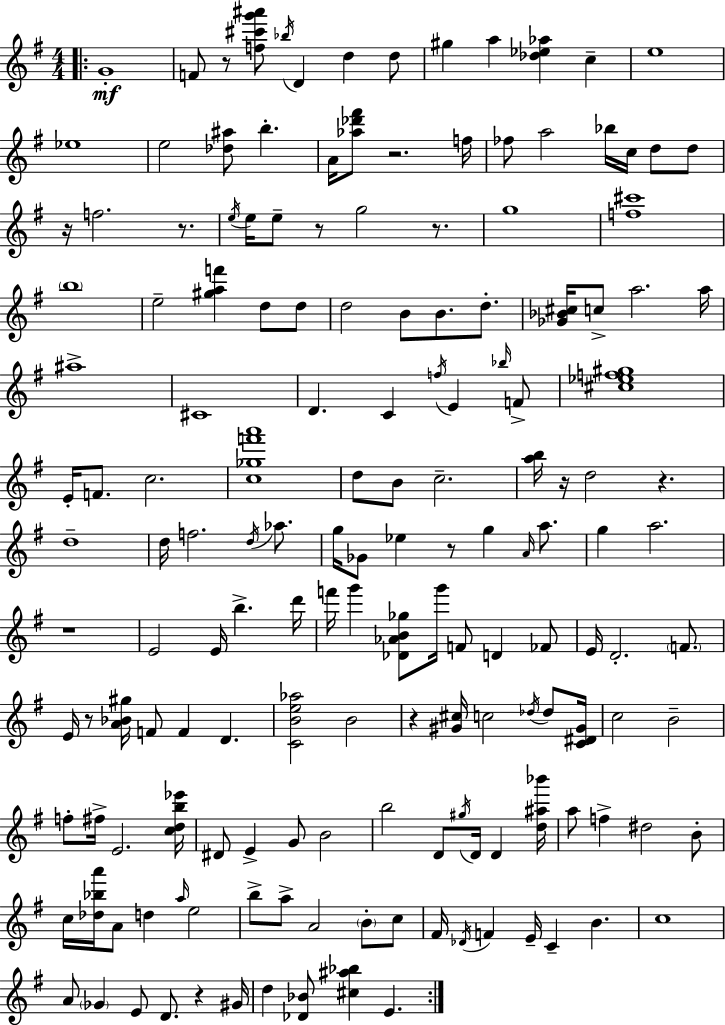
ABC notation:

X:1
T:
M:4/4
L:1/8
K:Em
|: !mf!.G8 | =F z [=f^c'g'^a'] {/_b/2} D2 d2 d | ^g2 a2 [_d_e_a]2 !tenuto!c2 | e8 |
_e8 | e4 [_d^a] .b3 | A/2 [_a_d'f'] z6 =f/2 | _f a4 _b/2 c/2 d d |
z/2 =f6 z3/2 | {/e/2} e/2 !tenuto!e z g4 z3/2 | g8 | [=f^c']8 |
b8 | !tenuto!e4 [^ga=f']2 d d | d4 B B3/2 .d3/2 | [_G_B^c]/2 !accent!=c a6 a/2 |
!accent!^a8 | ^C8 | D3 C2 {/=f/2} E2 {_b/2} !accent!=F | [^c_e=f^g]8 |
.E/2 =F3/2 c6 | [c_g=f'a']8 | d B !tenuto!c6 | [ab]/2 z/2 d4 z3 |
!tenuto!d8 | d/2 =f6 {/d/2} _a3/2 | g/2 _G _e2 z =g2 {A/2} a3/2 | g2 a6 |
z8 | E4 E/2 !accent!b3 d'/2 | =f'/2 g'2 [_D_AB_g] =g'/2 =F =D2 _F | E/2 .D6 =F3/2 |
E/2 z [A_B^g]/2 =F =F2 D3 | [CBe_a]4 B4 | z2 [^G^c]/2 =c4 {/_d/2} _d [=C^D^G]/2 | c4 !tenuto!B4 |
.=f !accent!^f/2 E6 [cdb_e']/2 | ^D !accent!E2 G B4 | b4 D {/^g/2} D/2 D2 [d^a_b']/2 | a !accent!=f2 ^d4 .B |
c/2 [_d_ba']/2 A =d2 {a/2} e4 | !accent!b !accent!a A4 .B c | F/2 {/_D/2} =F2 !tenuto!E/2 !tenuto!C2 B3 | c8 |
A _G2 E D3/2 z2 ^G/2 | d2 [_D_B] [^c^a_b]2 E3 :|